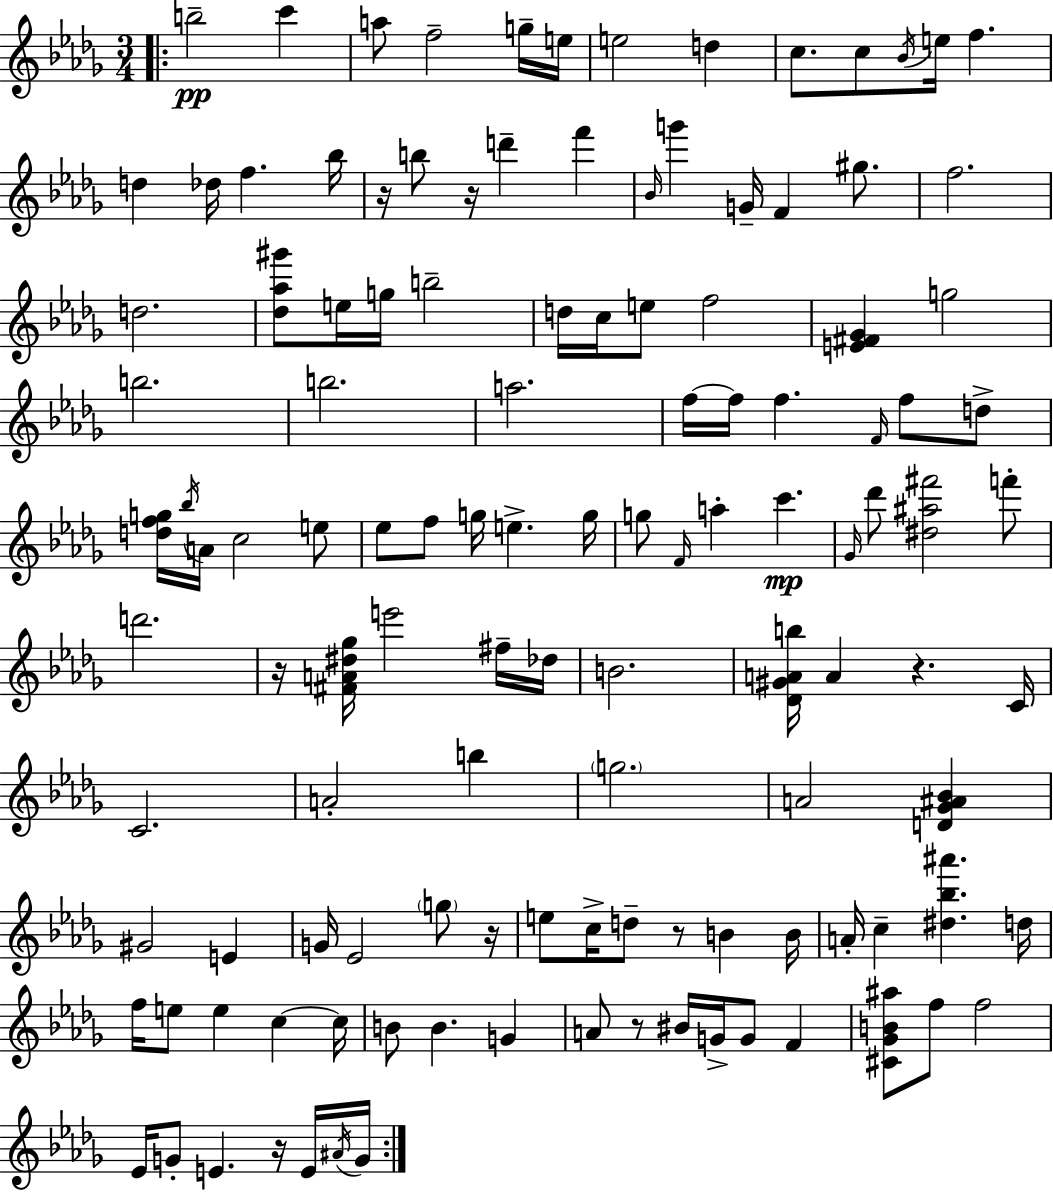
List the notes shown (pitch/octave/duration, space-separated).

B5/h C6/q A5/e F5/h G5/s E5/s E5/h D5/q C5/e. C5/e {Bb4/s} E5/s F5/q. D5/q Db5/s F5/q. Bb5/s R/s B5/e R/s D6/q F6/q {Bb4/s} G6/q G4/s F4/q G#5/e. F5/h. D5/h. [Db5,Ab5,G#6]/e E5/s G5/s B5/h D5/s C5/s E5/e F5/h [E4,F#4,Gb4]/q G5/h B5/h. B5/h. A5/h. F5/s F5/s F5/q. {F4/s} F5/e D5/e [D5,F5,G5]/s {Bb5/s} A4/s C5/h E5/e Eb5/e F5/e G5/s E5/q. G5/s G5/e {F4/s} A5/q C6/q. {Gb4/s} Db6/e [D#5,A#5,F#6]/h F6/e D6/h. R/s [F#4,A4,D#5,Gb5]/s E6/h F#5/s Db5/s B4/h. [Db4,G#4,A4,B5]/s A4/q R/q. C4/s C4/h. A4/h B5/q G5/h. A4/h [D4,Gb4,A#4,Bb4]/q G#4/h E4/q G4/s Eb4/h G5/e R/s E5/e C5/s D5/e R/e B4/q B4/s A4/s C5/q [D#5,Bb5,A#6]/q. D5/s F5/s E5/e E5/q C5/q C5/s B4/e B4/q. G4/q A4/e R/e B#4/s G4/s G4/e F4/q [C#4,Gb4,B4,A#5]/e F5/e F5/h Eb4/s G4/e E4/q. R/s E4/s {A#4/s} G4/s